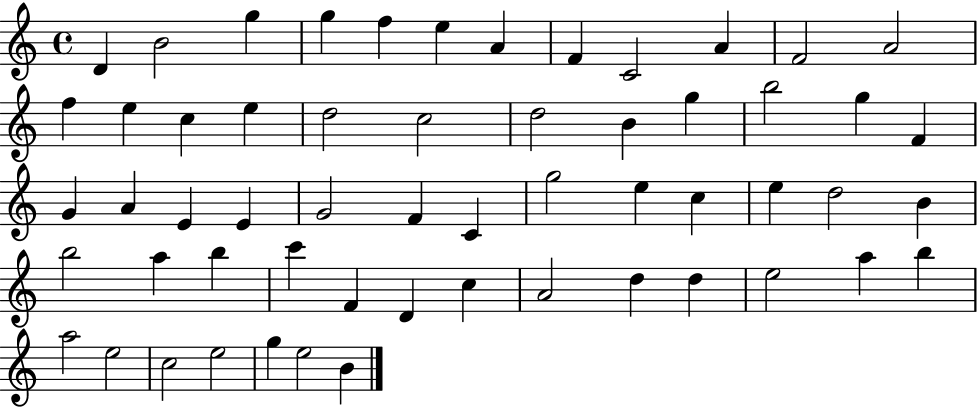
D4/q B4/h G5/q G5/q F5/q E5/q A4/q F4/q C4/h A4/q F4/h A4/h F5/q E5/q C5/q E5/q D5/h C5/h D5/h B4/q G5/q B5/h G5/q F4/q G4/q A4/q E4/q E4/q G4/h F4/q C4/q G5/h E5/q C5/q E5/q D5/h B4/q B5/h A5/q B5/q C6/q F4/q D4/q C5/q A4/h D5/q D5/q E5/h A5/q B5/q A5/h E5/h C5/h E5/h G5/q E5/h B4/q